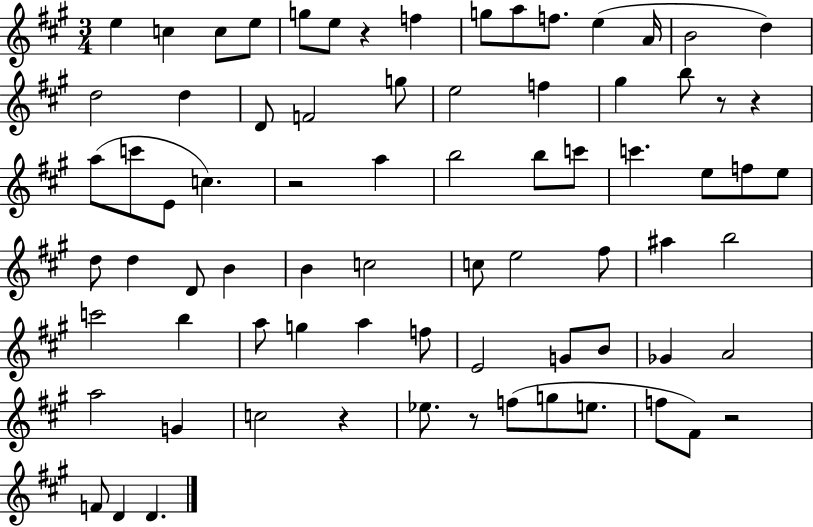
X:1
T:
M:3/4
L:1/8
K:A
e2 =c2 =c e | =g e z2 =f2 | =g a =f3/2 (e2 A/2 | B4 d2) |
d4 d2 | D =F4 =g | e4 =f2 | g2 b z z2 |
(a =c' E =c3) | z4 a2 | b4 b =c' | =c'3 e =f e |
d d2 D B2 | B2 =c4 | =c e4 f | ^a2 b4 |
=c'4 b2 | a =g2 a2 =f | E4 =G B | _G2 A4 |
a4 =G2 | =c4 z2 | _e3/2 z (=f =g =e3/2 | =f ^F) z4 |
=F D2 D3 |]